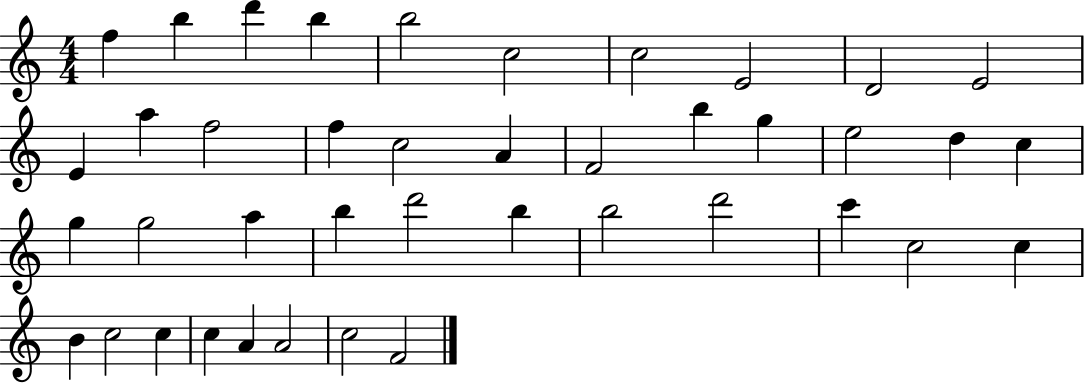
{
  \clef treble
  \numericTimeSignature
  \time 4/4
  \key c \major
  f''4 b''4 d'''4 b''4 | b''2 c''2 | c''2 e'2 | d'2 e'2 | \break e'4 a''4 f''2 | f''4 c''2 a'4 | f'2 b''4 g''4 | e''2 d''4 c''4 | \break g''4 g''2 a''4 | b''4 d'''2 b''4 | b''2 d'''2 | c'''4 c''2 c''4 | \break b'4 c''2 c''4 | c''4 a'4 a'2 | c''2 f'2 | \bar "|."
}